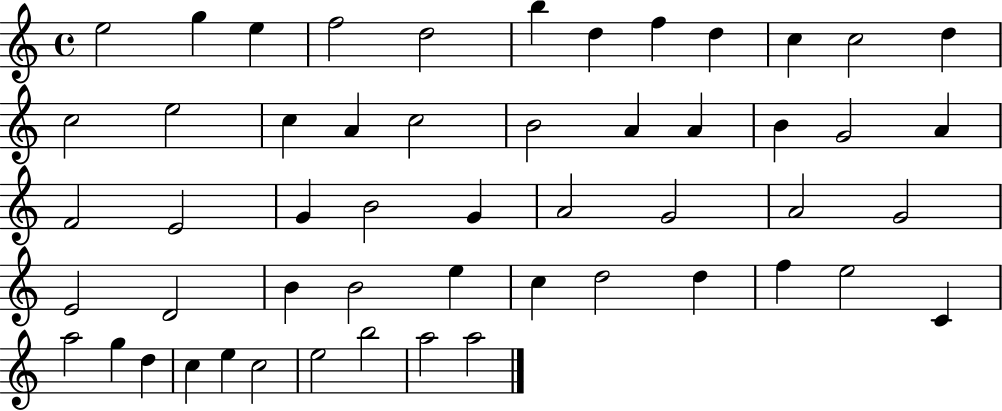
{
  \clef treble
  \time 4/4
  \defaultTimeSignature
  \key c \major
  e''2 g''4 e''4 | f''2 d''2 | b''4 d''4 f''4 d''4 | c''4 c''2 d''4 | \break c''2 e''2 | c''4 a'4 c''2 | b'2 a'4 a'4 | b'4 g'2 a'4 | \break f'2 e'2 | g'4 b'2 g'4 | a'2 g'2 | a'2 g'2 | \break e'2 d'2 | b'4 b'2 e''4 | c''4 d''2 d''4 | f''4 e''2 c'4 | \break a''2 g''4 d''4 | c''4 e''4 c''2 | e''2 b''2 | a''2 a''2 | \break \bar "|."
}